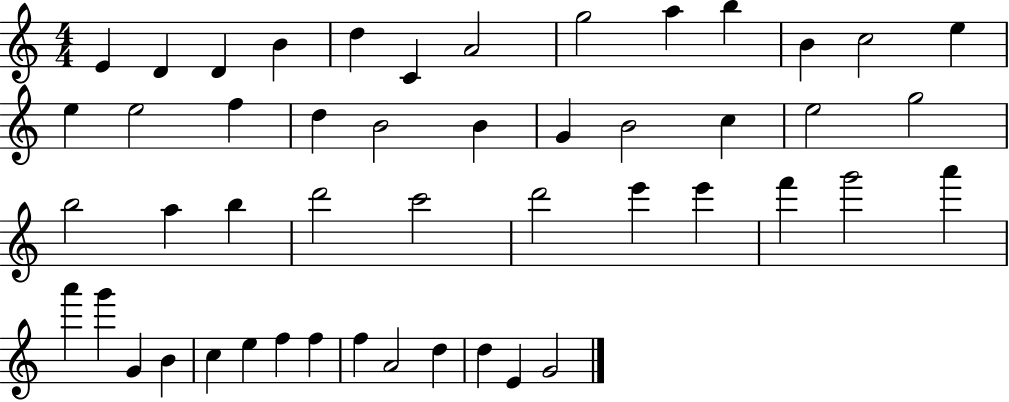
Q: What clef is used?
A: treble